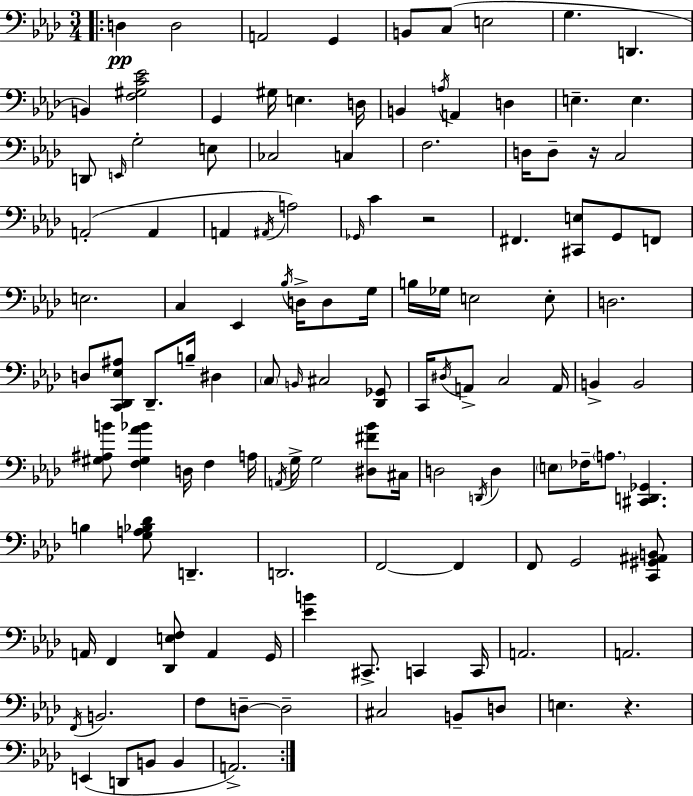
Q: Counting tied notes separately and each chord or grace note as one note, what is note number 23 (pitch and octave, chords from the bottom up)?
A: E2